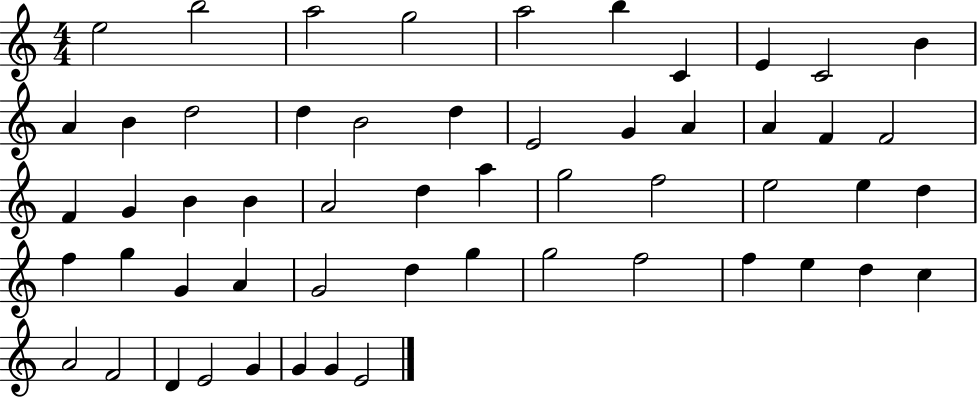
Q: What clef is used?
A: treble